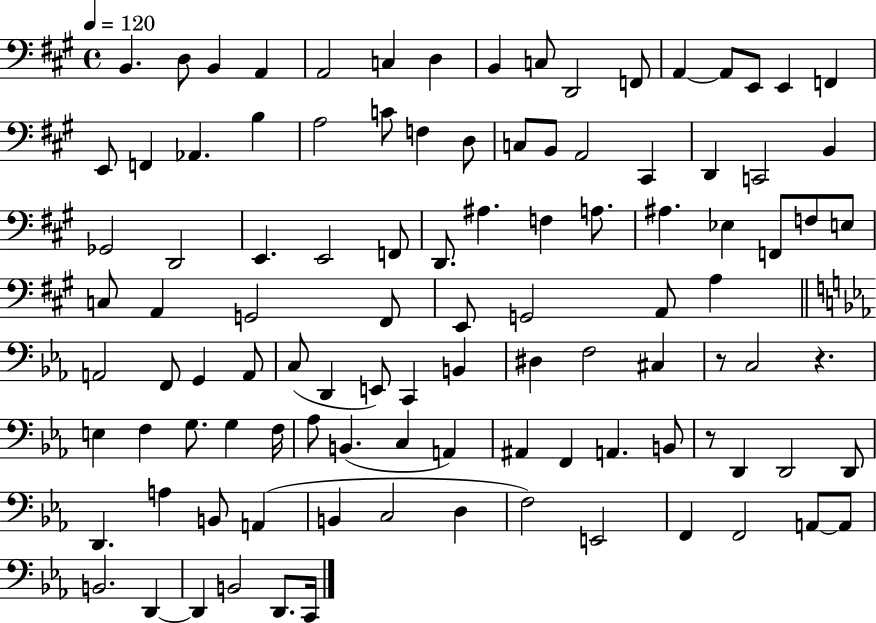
X:1
T:
M:C
L:1/8
Q:1/4=120
K:A clef=bass
B,,3 D, B,,2 A,,2 | A,,4 =C,2 D,2 | B,,2 =C, D,,4 =F,, | A,,2- A,, E,, E,,2 =F,,2 |
E,, =F,,2 _A,,3 B,2 | A,4 =C =F,2 D, | =C, B,, A,,4 ^C,,2 | D,,2 =C,,4 B,,2 |
_G,,4 D,,4 | E,,3 E,,4 =F,, | D,,3/2 ^A,3 =F,2 =A,3/2 | ^A,3 _E,2 =F,, =F, =E, |
=C, A,,2 =G,,4 F,, | E,, =G,,4 A,, A,2 ||
K:Eb clef=bass
=A,,4 F,, G,,2 =A,, | (C, D,,2 =E,,) C,,2 =B,,2 | ^D,2 F,4 ^C,2 | z C,4 z3 |
=E,2 F,2 G,3/2 G,2 F,/2 | A, (=B,,3 C,2 =A,,2) | ^A,,2 F,,2 =A,,3 =B,, | z D,,2 D,,4 D,, |
D,,3 =A,2 =B,, (=A,,2 | =B,,2 C,4 D,2 | F,4) =E,,4 | F,,2 F,,4 =A,,- =A,, |
=B,,6 D,,2- | D,,2 =B,,4 D,,3/2 C,,/2 |]